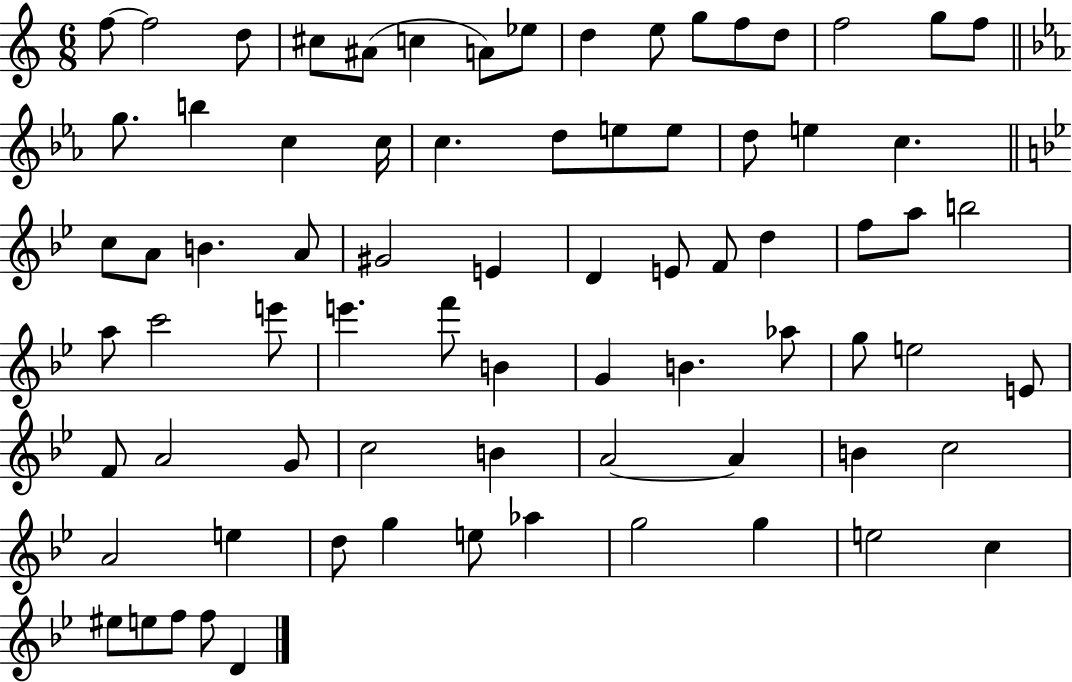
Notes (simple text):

F5/e F5/h D5/e C#5/e A#4/e C5/q A4/e Eb5/e D5/q E5/e G5/e F5/e D5/e F5/h G5/e F5/e G5/e. B5/q C5/q C5/s C5/q. D5/e E5/e E5/e D5/e E5/q C5/q. C5/e A4/e B4/q. A4/e G#4/h E4/q D4/q E4/e F4/e D5/q F5/e A5/e B5/h A5/e C6/h E6/e E6/q. F6/e B4/q G4/q B4/q. Ab5/e G5/e E5/h E4/e F4/e A4/h G4/e C5/h B4/q A4/h A4/q B4/q C5/h A4/h E5/q D5/e G5/q E5/e Ab5/q G5/h G5/q E5/h C5/q E#5/e E5/e F5/e F5/e D4/q